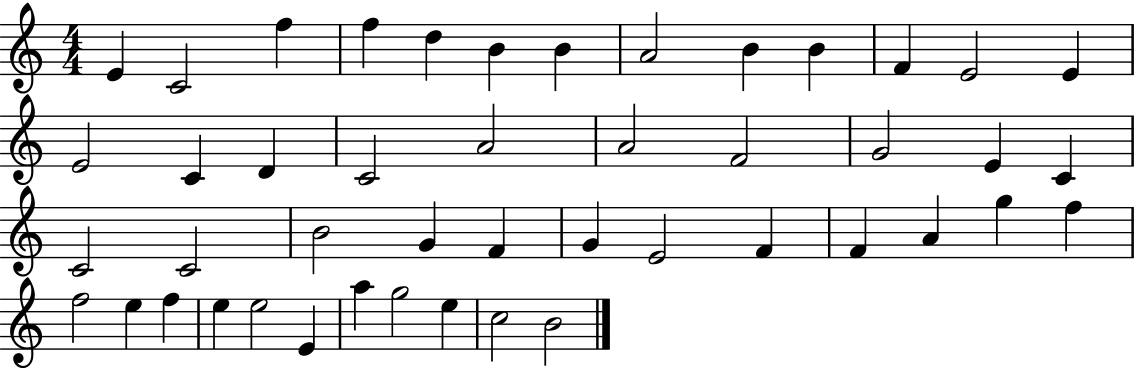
E4/q C4/h F5/q F5/q D5/q B4/q B4/q A4/h B4/q B4/q F4/q E4/h E4/q E4/h C4/q D4/q C4/h A4/h A4/h F4/h G4/h E4/q C4/q C4/h C4/h B4/h G4/q F4/q G4/q E4/h F4/q F4/q A4/q G5/q F5/q F5/h E5/q F5/q E5/q E5/h E4/q A5/q G5/h E5/q C5/h B4/h